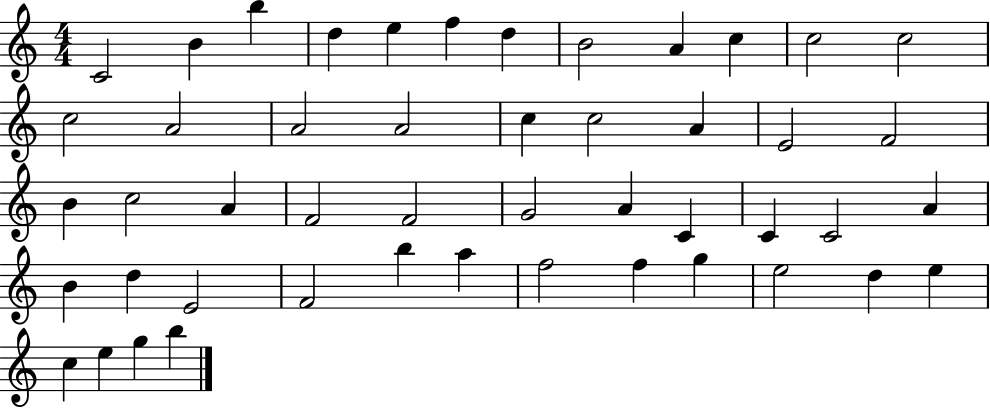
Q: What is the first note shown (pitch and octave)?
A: C4